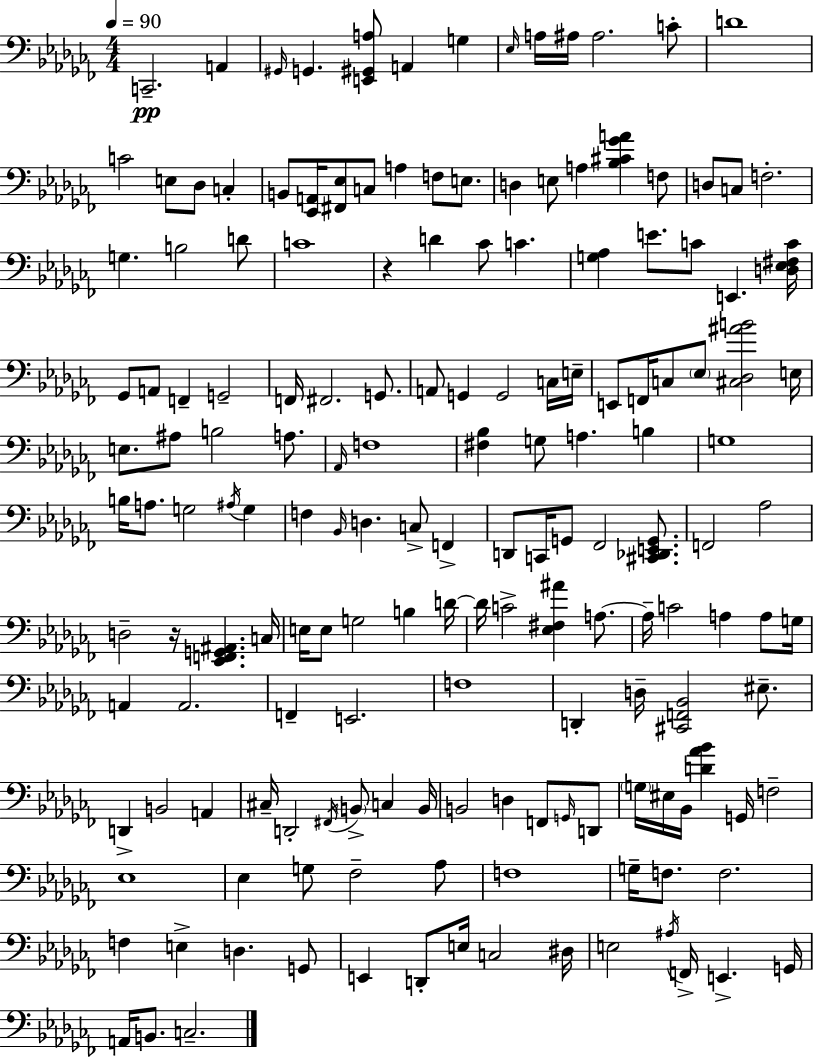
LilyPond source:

{
  \clef bass
  \numericTimeSignature
  \time 4/4
  \key aes \minor
  \tempo 4 = 90
  c,2.--\pp a,4 | \grace { gis,16 } g,4. <e, gis, a>8 a,4 g4 | \grace { ees16 } a16 ais16 ais2. c'8-. | d'1 | \break c'2 e8 des8 c4-. | b,8 <ees, a,>16 <fis, ees>8 c8 a4 f8 e8. | d4 e8 a4 <bes cis' ges' a'>4 f8 | d8 c8 f2.-. | \break g4. b2 d'8 | c'1 | r4 d'4 ces'8 c'4. | <g aes>4 e'8. c'8 e,4. <d ees fis c'>16 | \break ges,8 a,8 f,4-- g,2-- | f,16 fis,2. g,8. | a,8 g,4 g,2 c16 e16-- | e,8 f,16 c8 \parenthesize ees8 <cis des ais' b'>2 e16 | \break e8. ais8 b2 a8. | \grace { aes,16 } f1 | <fis bes>4 g8 a4. b4 | g1 | \break b16 a8. g2 \acciaccatura { ais16 } g4 | f4 \grace { bes,16 } d4. c8-> f,4-> | d,8 c,16 g,8 fes,2 <cis, des, e, g,>8. | f,2 aes2 | \break d2-- r16 <ees, f, g, ais,>4. c16 | e16 e8 g2 b4 d'16~ | d'16 c'2-> <ees fis ais'>4 a8.~ | a16-- c'2 a4 a8 g16 | \break a,4 a,2. | f,4-- e,2. | f1 | d,4-. d16-- <cis, f, bes,>2 eis8.-- | \break d,4-> b,2 a,4 | cis16-- d,2-. \acciaccatura { fis,16 } \parenthesize b,8-> c4 b,16 | b,2 d4 f,8 \grace { g,16 } d,8 | \parenthesize g16 eis16 bes,16 <d' aes' bes'>4 g,16 f2-- | \break ees1 | ees4 g8 fes2-- aes8 | f1 | g16-- f8. f2. | \break f4 e4-> d4. g,8 | e,4 d,8-. e16 c2 dis16 | e2 \acciaccatura { ais16 } f,16-> e,4.-> g,16 | a,16 b,8. c2.-- | \break \bar "|."
}